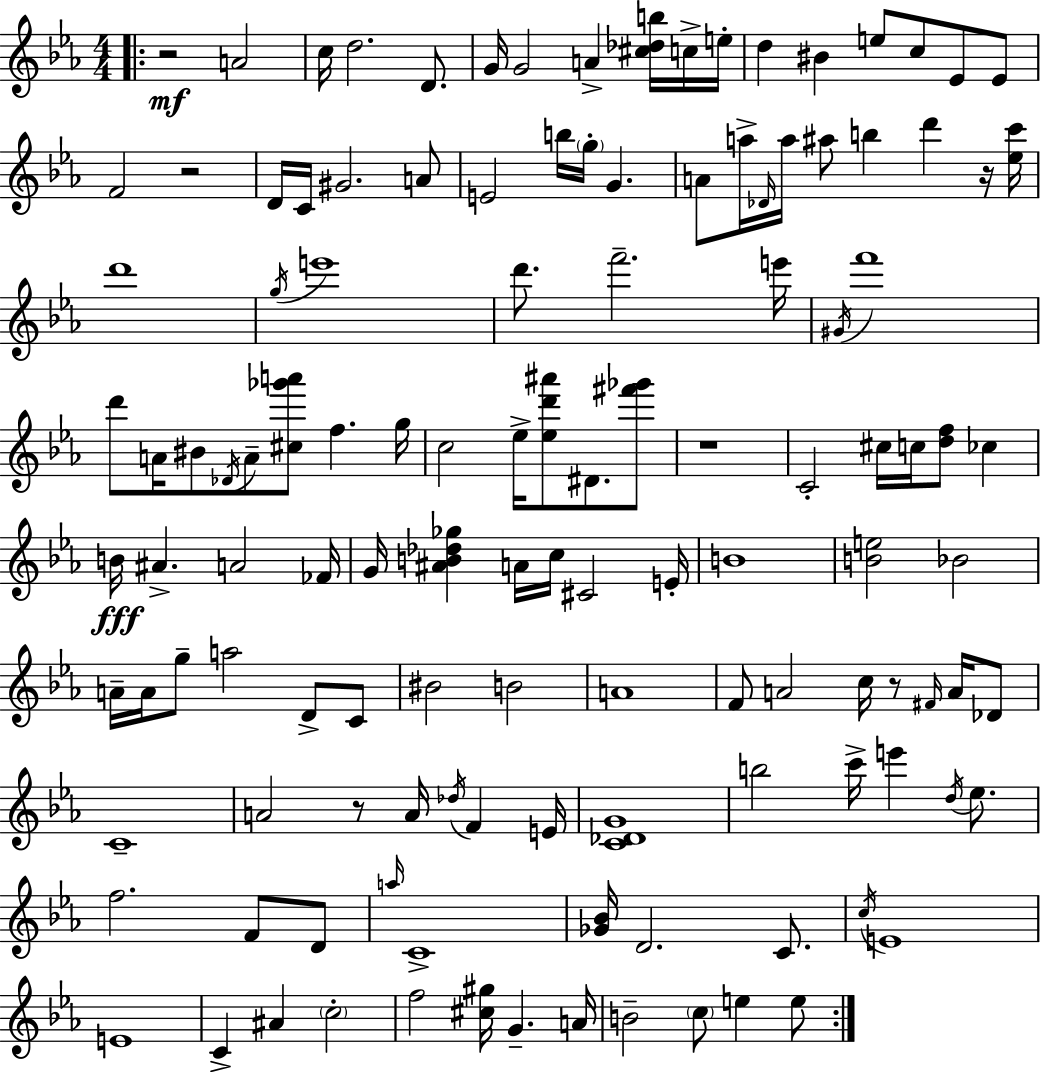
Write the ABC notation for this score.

X:1
T:
M:4/4
L:1/8
K:Eb
|: !mf!z4 =A4 | c/2 d6 D3/2 | G/2 G4 !accent!=A2 [^c_d=b]/2 !accent!=c/2 .=e/2 | d2 ^B2 =e c _E _E |
F4 z4 | D/2 C/2 ^G6 =A | =E4 =b/2 .g/2 G3 | =A !accent!=a/2 {_D/2} =a/2 ^a =b2 =d'2 z/2 [ec']/2 |
d'8 | {/g/2} =e'8 | d'3/2 !tenuto!f'6 =e'/2 | {/^G/2} f'8 |
d' =A/2 ^B {/_D/2} !tenuto!=A [^c_g'=a'] f3 =g/2 | c4 !accent!e/2 [ed'^a'] ^D3/2 [^f'_g'] | z8 | .C4 ^c/2 =c/2 [df] _c2 |
!fff!=B/2 !accent!^A3 =A4 _F/2 | G/2 [^A=B_d_g]2 =A/2 c/2 ^C4 .=E/2 | =B8 | [=B=e]4 _B4 |
!tenuto!=A/2 =A/2 !tenuto!g =a4 !accent!D C | ^B4 =B4 | =A8 | F =A4 c/2 z {^F/2} =A/2 _D |
!tenuto!C8 | =A4 z =A/2 {/_d/2} F2 =E/2 | [C_DG]8 | =b4 !accent!c'/2 =e'2 {/d/2} _e3/2 |
f6 F D | {=a/2} !accent!C8 | [_GB]/2 D6 C3/2 | {/c/2} =E8 |
=E8 | !accent!C2 ^A2 .c4 | f4 [^c^g]/2 !tenuto!=G3 =A/2 | !tenuto!=B4 c =e2 =e :|